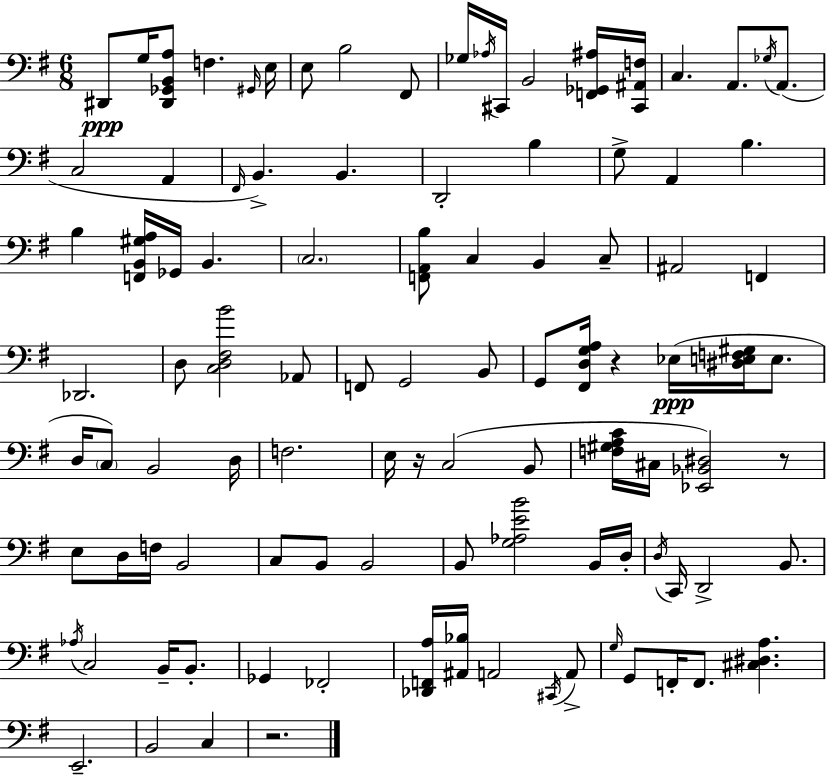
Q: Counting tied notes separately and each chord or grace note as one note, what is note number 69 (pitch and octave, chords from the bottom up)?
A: B2